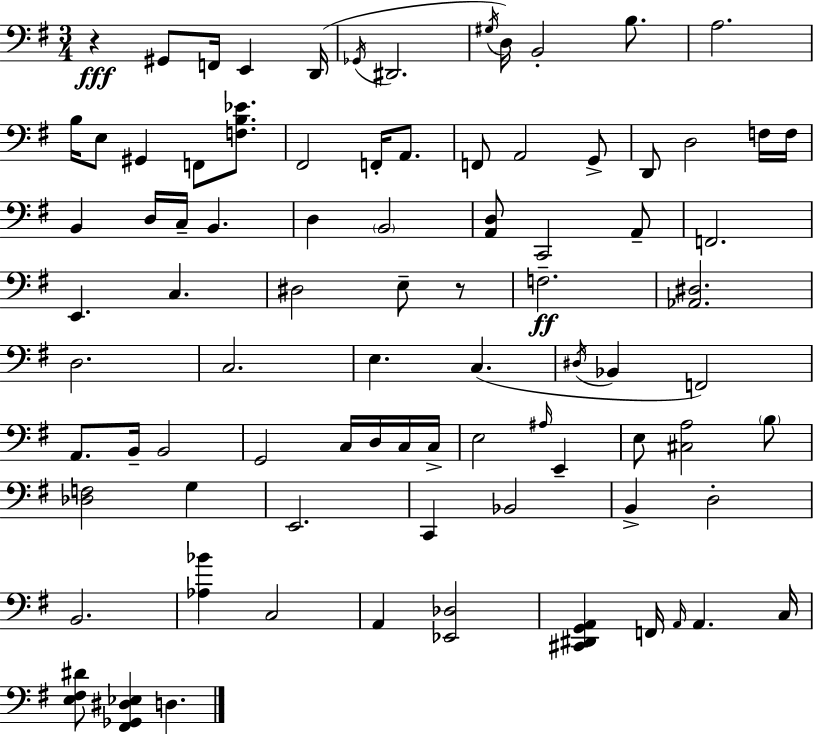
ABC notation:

X:1
T:
M:3/4
L:1/8
K:Em clef=bass
!fff!z2 ^G,, =F,,/2 E,,2 (D,,/2 | {/_G,,/2} ^D,,6 | {/^G,/2} D,/2) .B,,4 B,3/2 | A,6 |
B,/2 E, ^G,,2 =F,, [=F,B,_E]3/2 | F,,4 .=F,,/2 A,,3/2 | =F,, A,,4 !accent!G,, | D,, D,4 =F,/2 =F,/2 |
B,,2 D,/2 !tenuto!C,/2 B,,3 | D,2 B,,4 | [A,,D,] C,,4 !tenuto!A,, | =F,,6 |
E,,3 C,3 | ^D,4 !tenuto!E, z | !ff!!tenuto!=F,6 | [_A,,^D,]6 |
D,6 | C,6 | E,3 (C,3 | {/^D,/2} _B,,2 =F,,4) |
A,,3/2 !tenuto!B,,/2 B,,4 | G,,4 C,/2 D,/2 C,/2 !accent!C,/2 | E,4 {^A,/2} !tenuto!E,,2 | E, [^C,A,]4 B, |
[_D,=F,]4 G,2 | E,,6 | C,,2 _B,,4 | !accent!B,,2 .D,4 |
B,,6 | [_A,_B]2 C,4 | A,,2 [_E,,_D,]4 | [^C,,^D,,G,,A,,]2 =F,,/2 {A,,/2} A,,3 =C,/2 |
[E,F,^D] [F,,_G,,^D,_E,]2 =D,3 |]